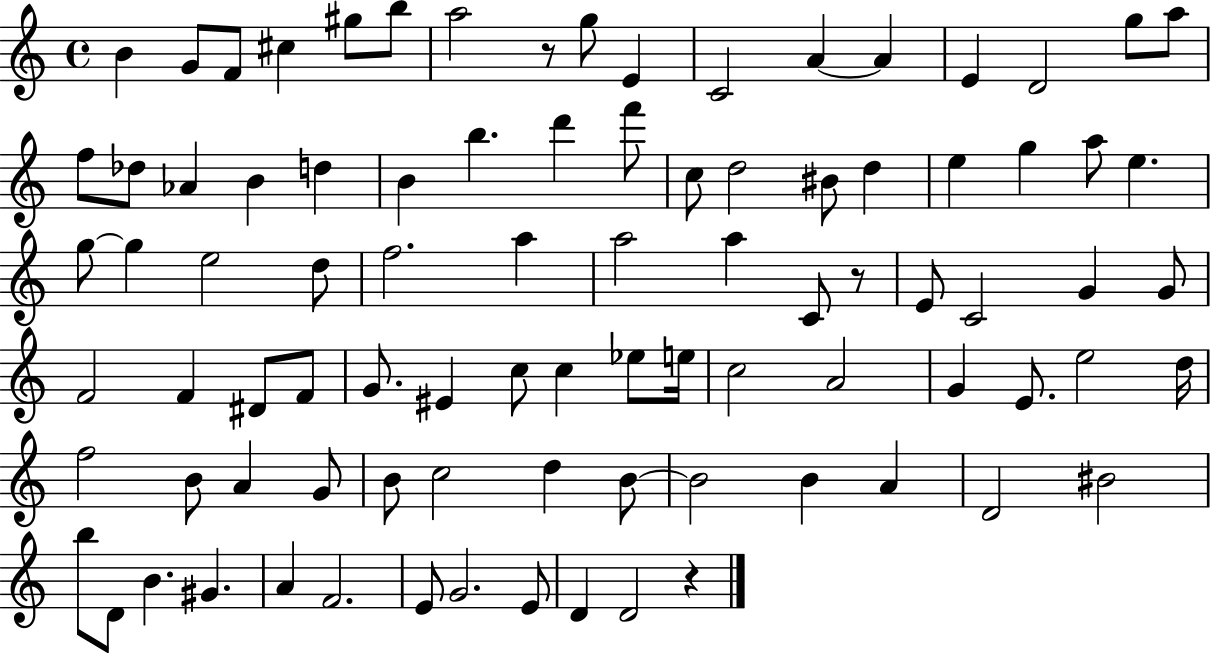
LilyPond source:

{
  \clef treble
  \time 4/4
  \defaultTimeSignature
  \key c \major
  b'4 g'8 f'8 cis''4 gis''8 b''8 | a''2 r8 g''8 e'4 | c'2 a'4~ a'4 | e'4 d'2 g''8 a''8 | \break f''8 des''8 aes'4 b'4 d''4 | b'4 b''4. d'''4 f'''8 | c''8 d''2 bis'8 d''4 | e''4 g''4 a''8 e''4. | \break g''8~ g''4 e''2 d''8 | f''2. a''4 | a''2 a''4 c'8 r8 | e'8 c'2 g'4 g'8 | \break f'2 f'4 dis'8 f'8 | g'8. eis'4 c''8 c''4 ees''8 e''16 | c''2 a'2 | g'4 e'8. e''2 d''16 | \break f''2 b'8 a'4 g'8 | b'8 c''2 d''4 b'8~ | b'2 b'4 a'4 | d'2 bis'2 | \break b''8 d'8 b'4. gis'4. | a'4 f'2. | e'8 g'2. e'8 | d'4 d'2 r4 | \break \bar "|."
}